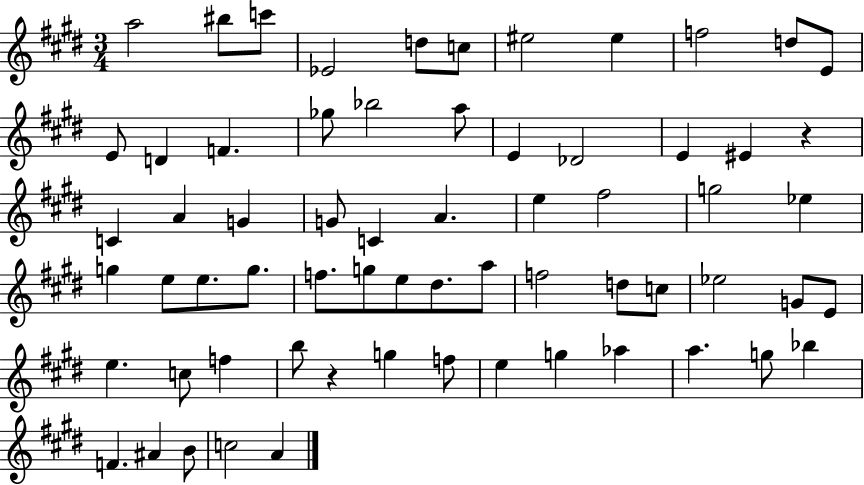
A5/h B#5/e C6/e Eb4/h D5/e C5/e E#5/h E#5/q F5/h D5/e E4/e E4/e D4/q F4/q. Gb5/e Bb5/h A5/e E4/q Db4/h E4/q E#4/q R/q C4/q A4/q G4/q G4/e C4/q A4/q. E5/q F#5/h G5/h Eb5/q G5/q E5/e E5/e. G5/e. F5/e. G5/e E5/e D#5/e. A5/e F5/h D5/e C5/e Eb5/h G4/e E4/e E5/q. C5/e F5/q B5/e R/q G5/q F5/e E5/q G5/q Ab5/q A5/q. G5/e Bb5/q F4/q. A#4/q B4/e C5/h A4/q